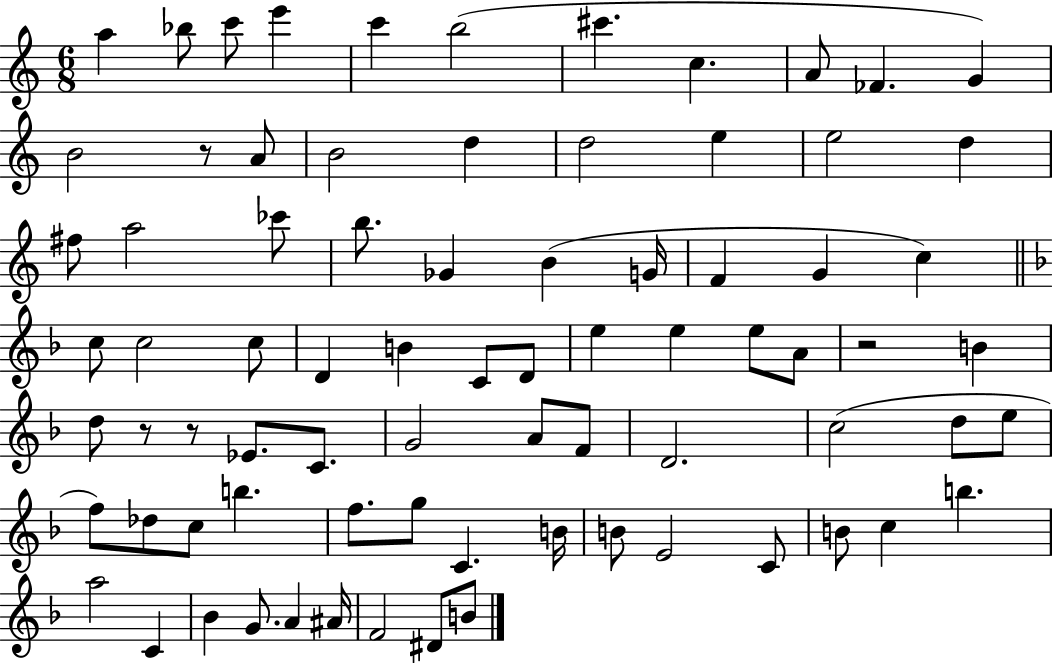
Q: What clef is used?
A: treble